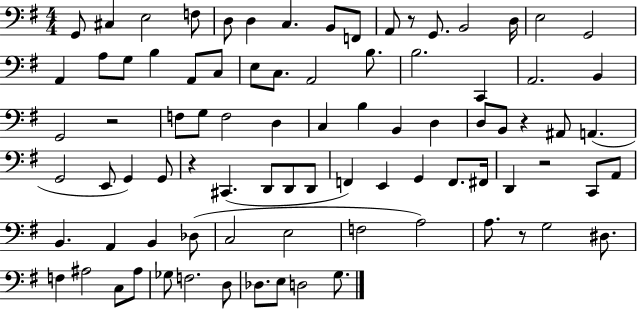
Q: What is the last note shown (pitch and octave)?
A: G3